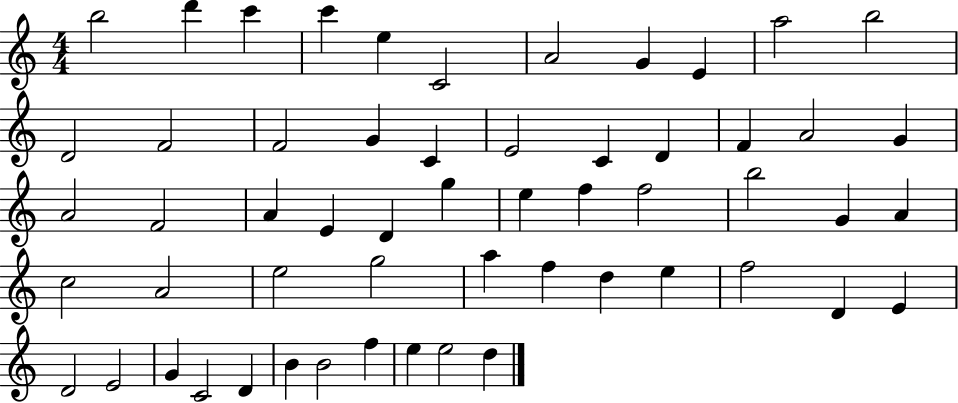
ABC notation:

X:1
T:
M:4/4
L:1/8
K:C
b4 d'2 c'2 | c'2 e2 C4 | A4 G2 E2 | a4 b4 |
D4 F4 | F4 G2 C2 | E4 C2 D2 | F2 A4 G2 |
A4 F4 | A2 E2 D2 g2 | e2 f2 f4 | b4 G2 A2 |
c4 A4 | e4 g4 | a2 f2 d2 e2 | f4 D2 E2 |
D4 E4 | G2 C4 D2 | B2 B4 f2 | e2 e4 d2 |]